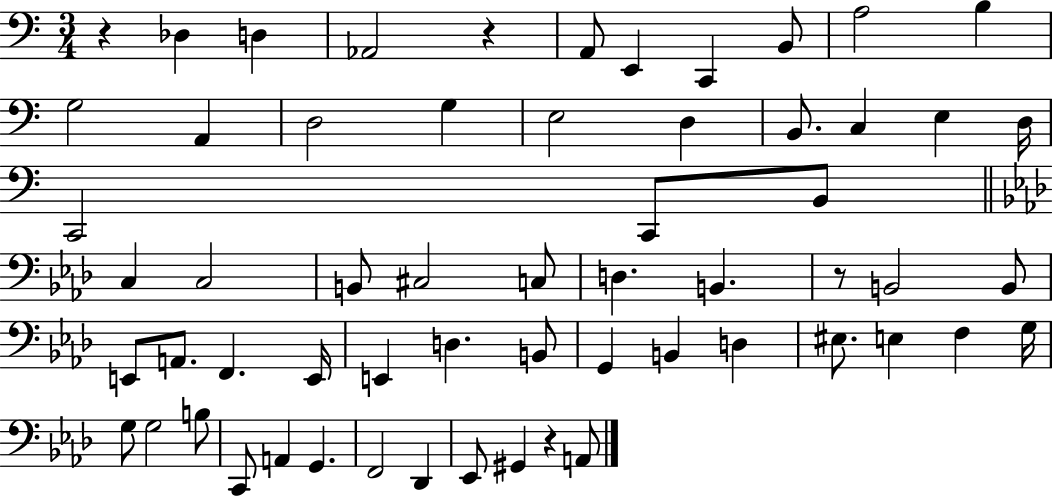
X:1
T:
M:3/4
L:1/8
K:C clef=bass
z2 _D,2 =D,2 | _A,,4 z2 | A,, E,,2 C,,2 B,, | A,4 B,2 |
G,4 A,,2 | D,4 G,2 | E,4 D,2 | B,,3/2 C,2 E,2 D,/2 |
C,,4 C,, B,, ||
K:Fm clef=bass
C,2 C,4 | =B,, ^C,4 =C, | =D,3 =B,,3 | z =B,,4 =B,, |
=E,, =A,,3/2 F,,3 =E,,/2 | =E,,2 =D,3 =B,, | G,,2 =B,,2 =D,2 | ^E,3/2 =E,2 F,2 G,/2 |
G, G,4 =B, | C,, =A,,2 G,,3 | F,,4 D,,2 | E,, ^G,,2 z2 =A,, |]